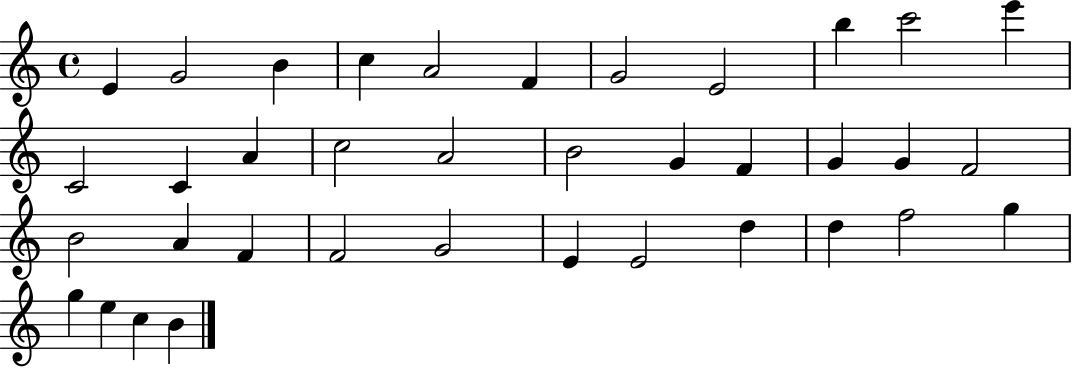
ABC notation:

X:1
T:
M:C
L:1/8
K:C
E2 G4 B2 | c2 A4 F2 | G4 E4 | b2 c'4 e'2 |
C4 C2 A2 | c4 A4 | B4 G2 F2 | G2 G2 F4 |
B4 A2 F2 | F4 G4 | E2 E4 d2 | d2 f4 g2 |
g2 e2 c2 B2 |]